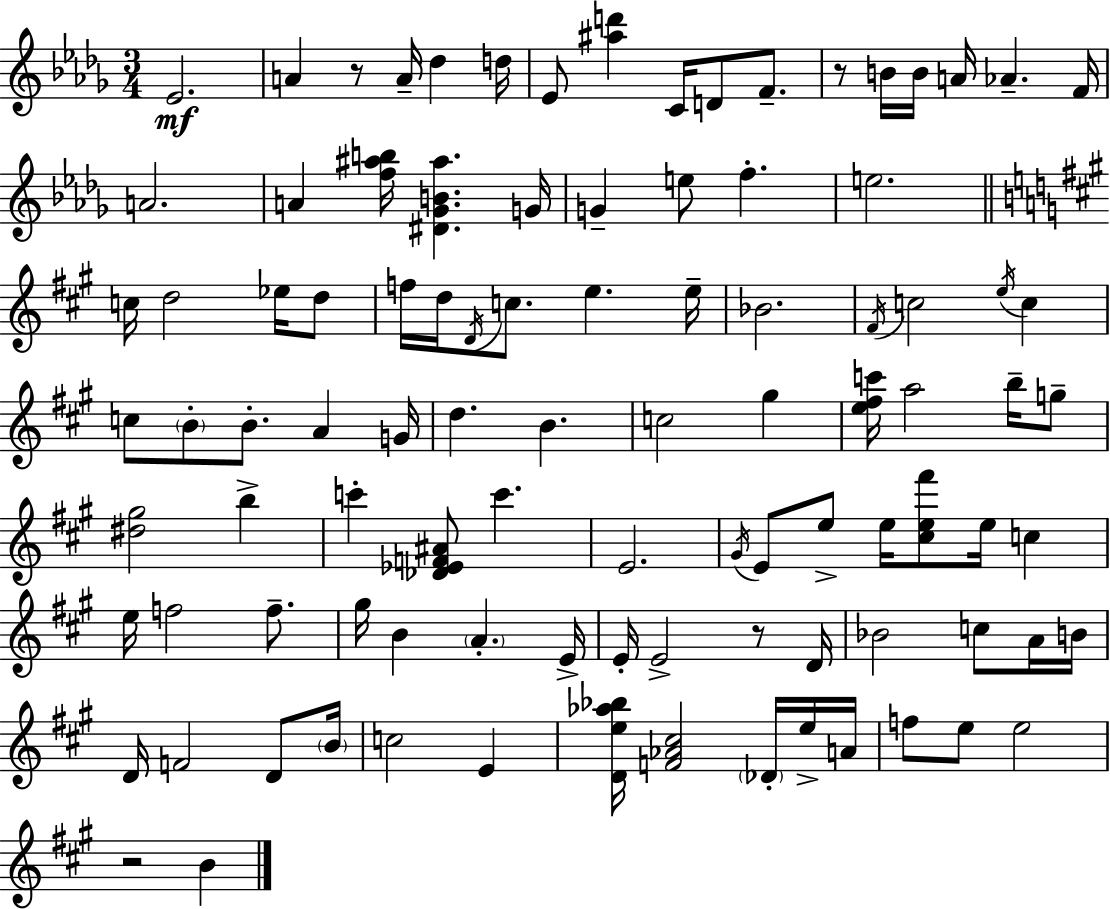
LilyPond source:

{
  \clef treble
  \numericTimeSignature
  \time 3/4
  \key bes \minor
  ees'2.\mf | a'4 r8 a'16-- des''4 d''16 | ees'8 <ais'' d'''>4 c'16 d'8 f'8.-- | r8 b'16 b'16 a'16 aes'4.-- f'16 | \break a'2. | a'4 <f'' ais'' b''>16 <dis' ges' b' ais''>4. g'16 | g'4-- e''8 f''4.-. | e''2. | \break \bar "||" \break \key a \major c''16 d''2 ees''16 d''8 | f''16 d''16 \acciaccatura { d'16 } c''8. e''4. e''16-- | bes'2. | \acciaccatura { fis'16 } c''2 \acciaccatura { e''16 } c''4 | \break c''8 \parenthesize b'8-. b'8.-. a'4 g'16 | d''4. b'4. | c''2 gis''4 | <e'' fis'' c'''>16 a''2 b''16-- g''8-- | \break <dis'' gis''>2 b''4-> | c'''4-. <des' ees' f' ais'>8 c'''4. | e'2. | \acciaccatura { gis'16 } e'8 e''8-> e''16 <cis'' e'' fis'''>8 e''16 c''4 | \break e''16 f''2 f''8.-- | gis''16 b'4 \parenthesize a'4.-. e'16-> | e'16-. e'2-> r8 d'16 | bes'2 c''8 a'16 b'16 | \break d'16 f'2 d'8 \parenthesize b'16 | c''2 e'4 | <d' e'' aes'' bes''>16 <f' aes' cis''>2 \parenthesize des'16-. e''16-> a'16 | f''8 e''8 e''2 | \break r2 b'4 | \bar "|."
}